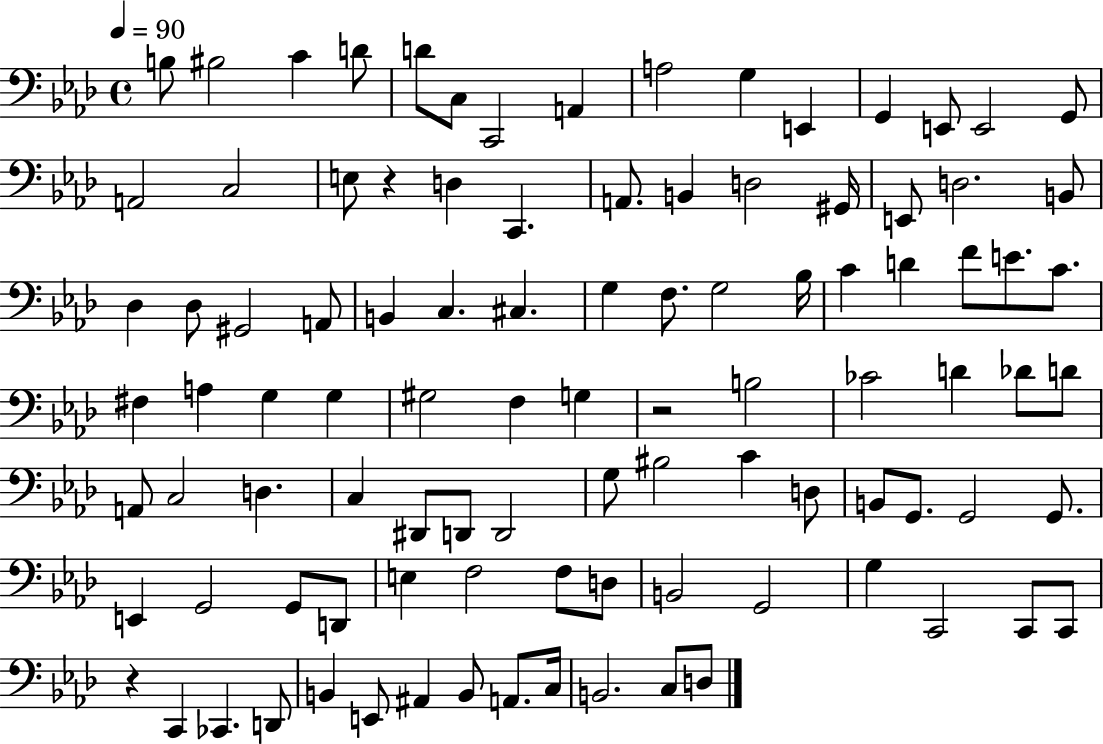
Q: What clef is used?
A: bass